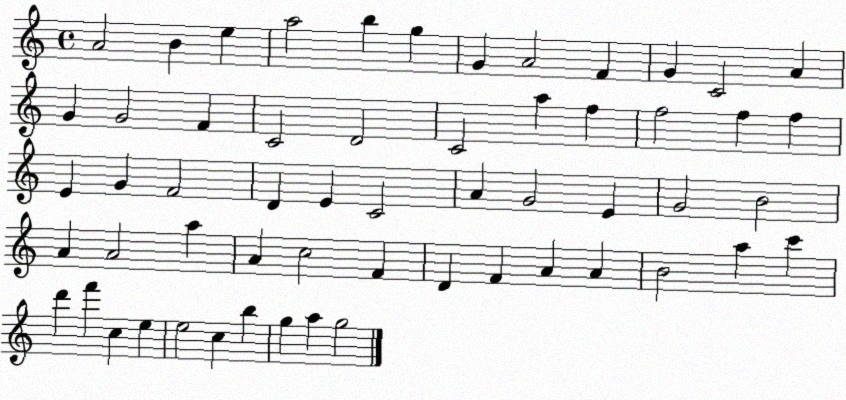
X:1
T:
M:C
L:1/8
K:C
A4 B2 e2 | a4 b2 g2 | G2 A4 F2 | G2 C4 A2 |
G2 G4 F2 | C4 D4 | C4 a2 f2 | f4 f2 f2 |
E2 G2 F4 | D2 E2 C4 | A2 G4 E2 | G4 B4 |
A2 A4 a2 | A2 c4 F2 | D2 F2 A2 A2 | B4 a2 c'2 |
d'2 f'2 c2 e2 | e4 c2 b2 | g2 a2 g4 |]